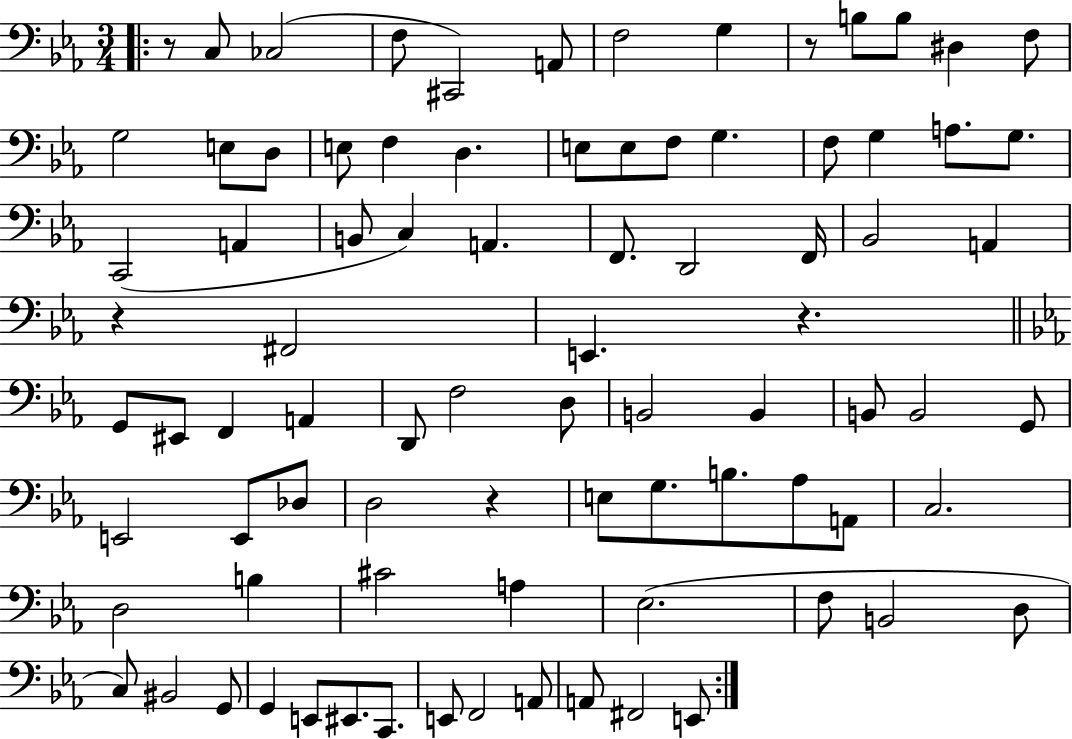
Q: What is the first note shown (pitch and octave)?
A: C3